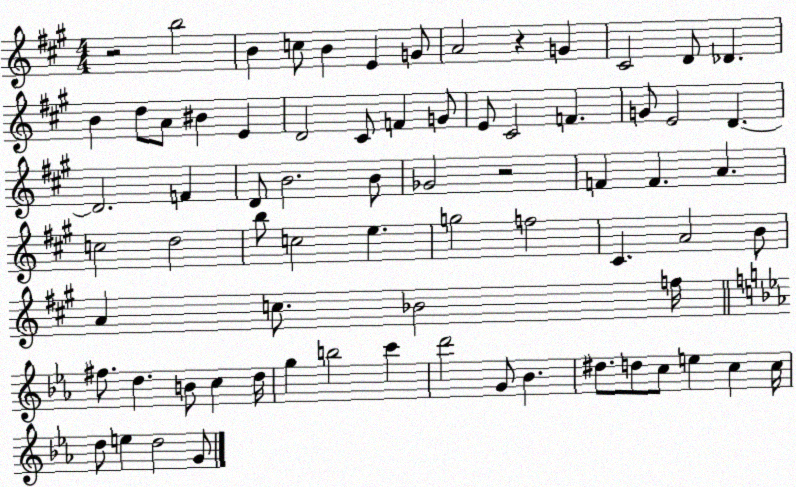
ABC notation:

X:1
T:
M:4/4
L:1/8
K:A
z4 b4 | B2 =c B2 E2 =G | A4 z2 =G2 | C4 D _D3 |
B2 d A ^B2 E2 | D4 C =F2 =G | E C4 =F3 | =G E4 D3- |
D6 =F2 | D B6 B | _G4 z4 | =F2 =F3 A3 |
=c4 d4 | b =c4 e3 | =g4 =f4 | C3 A4 B |
A2 =c3/2 _B4 =f/2 ||
K:Eb
^f3/2 d3 =B c2 d/2 | g2 =b4 c'2 | d'4 G B3 | ^d3/2 =d c =e2 c2 c/2 |
d =e2 d4 G |]